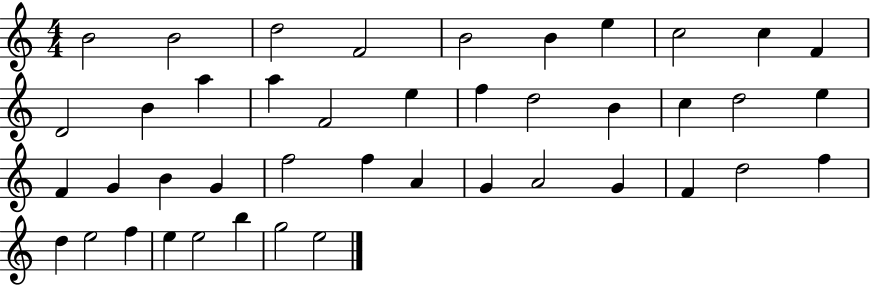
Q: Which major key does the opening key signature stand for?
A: C major